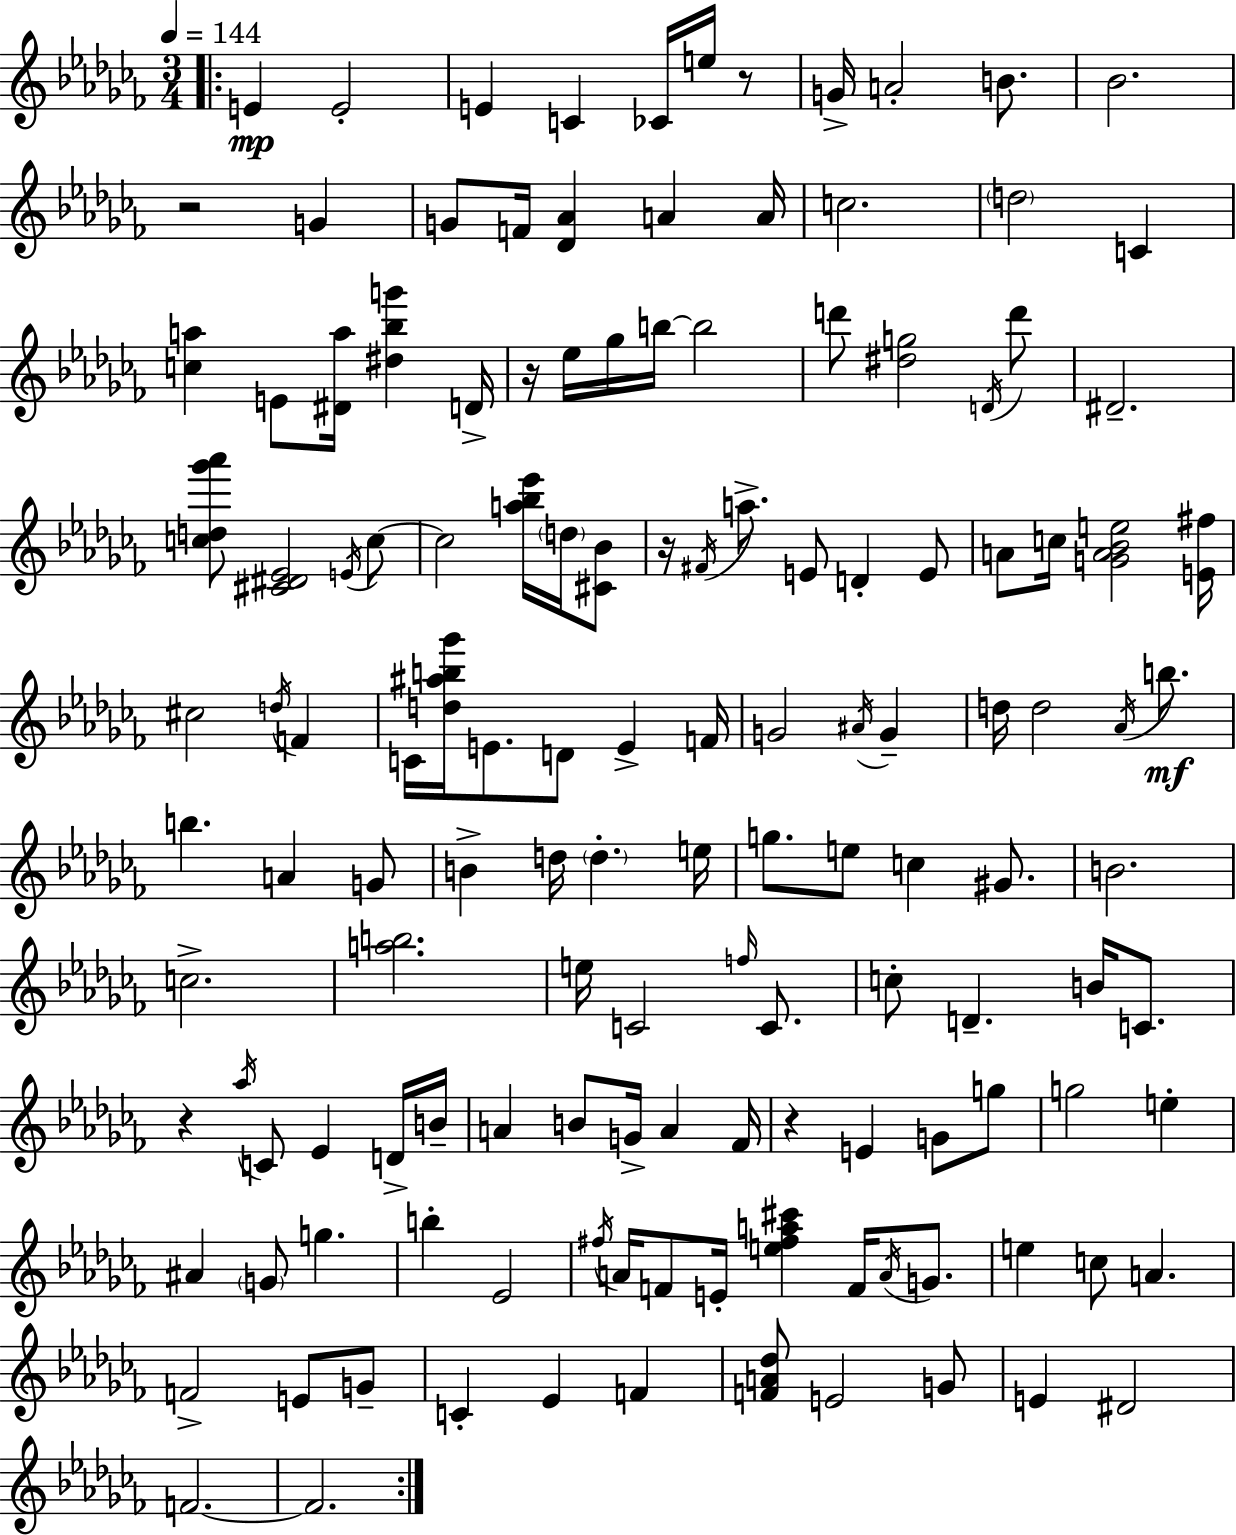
{
  \clef treble
  \numericTimeSignature
  \time 3/4
  \key aes \minor
  \tempo 4 = 144
  \repeat volta 2 { \bar ".|:" e'4\mp e'2-. | e'4 c'4 ces'16 e''16 r8 | g'16-> a'2-. b'8. | bes'2. | \break r2 g'4 | g'8 f'16 <des' aes'>4 a'4 a'16 | c''2. | \parenthesize d''2 c'4 | \break <c'' a''>4 e'8 <dis' a''>16 <dis'' bes'' g'''>4 d'16-> | r16 ees''16 ges''16 b''16~ b''2 | d'''8 <dis'' g''>2 \acciaccatura { d'16 } d'''8 | dis'2.-- | \break <c'' d'' ges''' aes'''>8 <cis' dis' ees'>2 \acciaccatura { e'16 } c''8~ | c''2 <a'' bes'' ees'''>16 \parenthesize d''16 <cis' bes'>8 | r16 \acciaccatura { fis'16 } a''8.-> e'8 d'4-. e'8 | a'8 c''16 <g' a' bes' e''>2 <e' fis''>16 | \break cis''2 \acciaccatura { d''16 } f'4 | c'16 <d'' ais'' b'' ges'''>16 e'8. d'8 e'4-> f'16 | g'2 \acciaccatura { ais'16 } g'4-- | d''16 d''2 \acciaccatura { aes'16 } b''8.\mf | \break b''4. a'4 g'8 | b'4-> d''16 \parenthesize d''4.-. e''16 | g''8. e''8 c''4 gis'8. | b'2. | \break c''2.-> | <a'' b''>2. | e''16 c'2 \grace { f''16 } c'8. | c''8-. d'4.-- b'16 c'8. | \break r4 \acciaccatura { aes''16 } c'8 ees'4 d'16-> b'16-- | a'4 b'8 g'16-> a'4 fes'16 | r4 e'4 g'8 g''8 | g''2 e''4-. | \break ais'4 \parenthesize g'8 g''4. | b''4-. ees'2 | \acciaccatura { fis''16 } a'16 f'8 e'16-. <e'' fis'' a'' cis'''>4 f'16 \acciaccatura { a'16 } g'8. | e''4 c''8 a'4. | \break f'2-> e'8 g'8-- | c'4-. ees'4 f'4 | <f' a' des''>8 e'2 g'8 | e'4 dis'2 | \break f'2.~ | f'2. | }
}